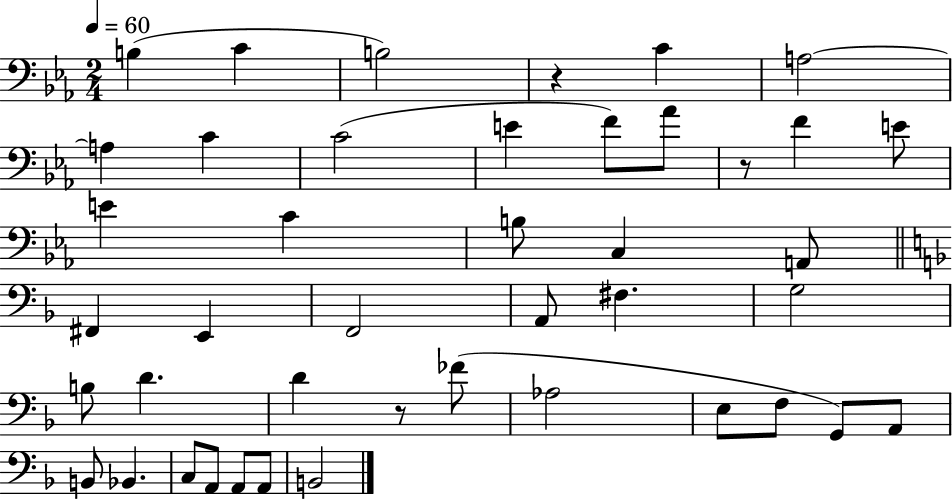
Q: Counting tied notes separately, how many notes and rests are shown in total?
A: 43